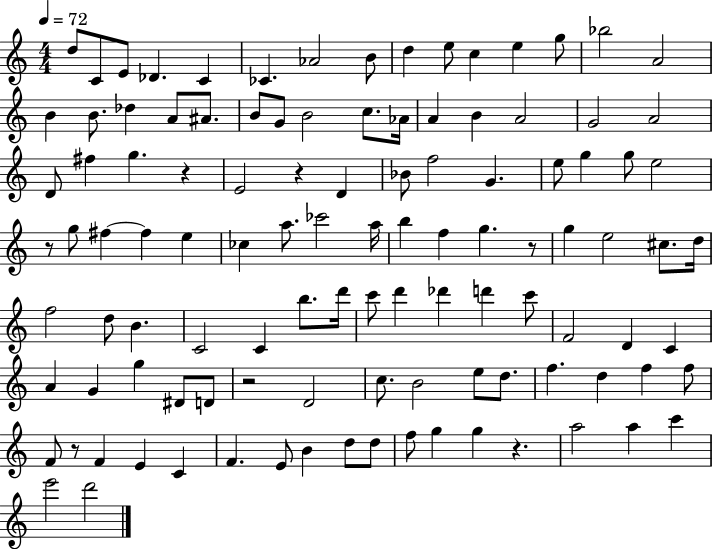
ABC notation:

X:1
T:
M:4/4
L:1/8
Q:1/4=72
K:C
d C E _D3 C2 | _C3 _A4 B | d2 e c2 e2 g | _b4 A4 |
B2 B3/2 _d2 A ^A3/2 | B G B4 c3/2 _A/2 | A2 B2 A4 | G4 A4 |
D ^f2 g3 z2 | E4 z2 D2 | _B f4 G3 | e g2 g e4 |
z g ^f2- ^f2 e2 | _c2 a3/2 _c'4 a/2 | b2 f2 g3 z | g2 e4 ^c3/2 d/2 |
f4 d B3 | C4 C2 b3/2 d'/2 | c' d'2 _d'2 =d'2 c' | F4 D2 C2 |
A2 G2 g2 ^D =D | z4 D4 | c3/2 B4 e d3/2 | f3 d2 f2 f |
F z F2 E2 C2 | F3 E B2 d d | f g2 g2 z3 | a4 a2 c'2 |
e'4 d'4 |]